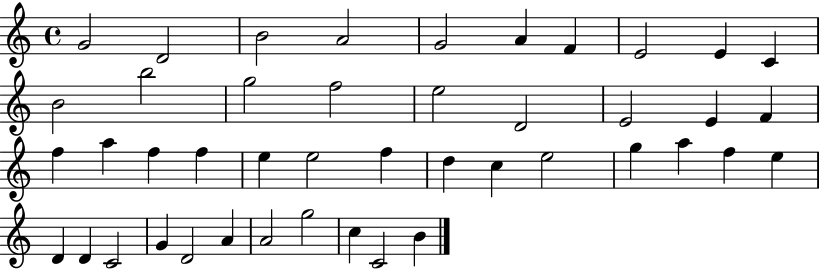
{
  \clef treble
  \time 4/4
  \defaultTimeSignature
  \key c \major
  g'2 d'2 | b'2 a'2 | g'2 a'4 f'4 | e'2 e'4 c'4 | \break b'2 b''2 | g''2 f''2 | e''2 d'2 | e'2 e'4 f'4 | \break f''4 a''4 f''4 f''4 | e''4 e''2 f''4 | d''4 c''4 e''2 | g''4 a''4 f''4 e''4 | \break d'4 d'4 c'2 | g'4 d'2 a'4 | a'2 g''2 | c''4 c'2 b'4 | \break \bar "|."
}